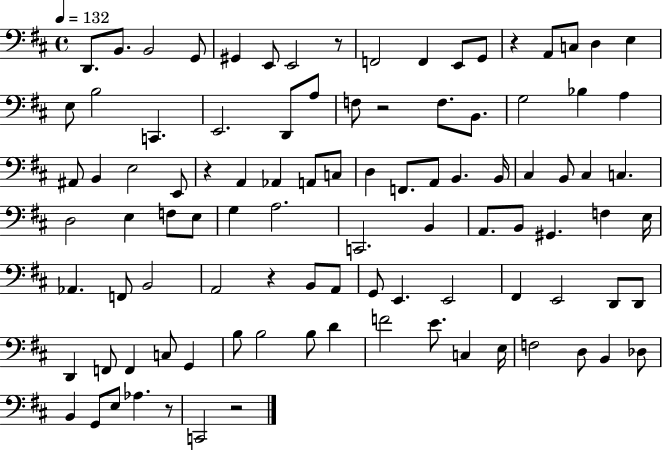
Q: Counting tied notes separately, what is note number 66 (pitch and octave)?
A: E2